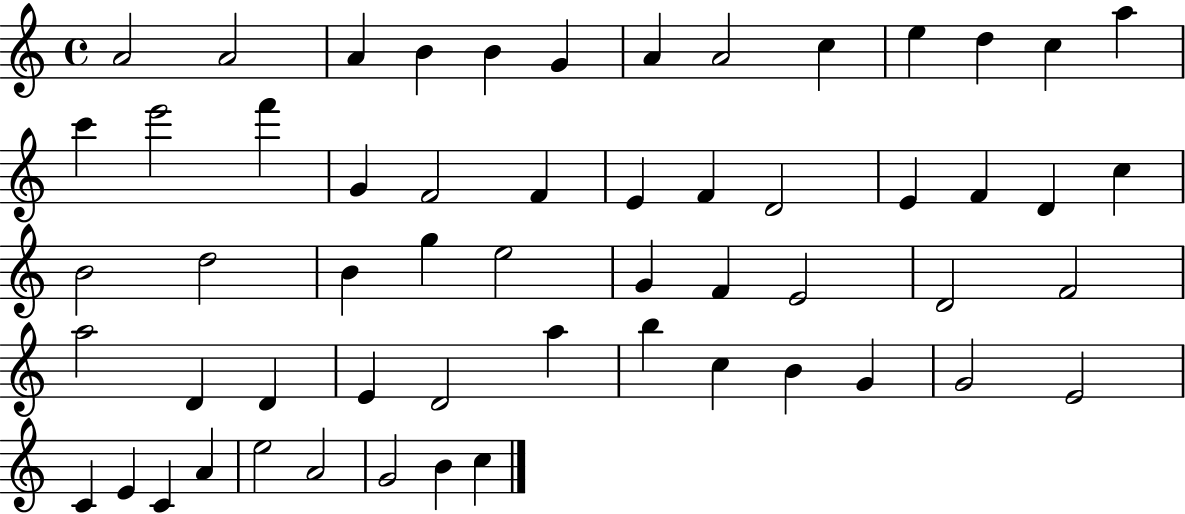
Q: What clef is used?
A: treble